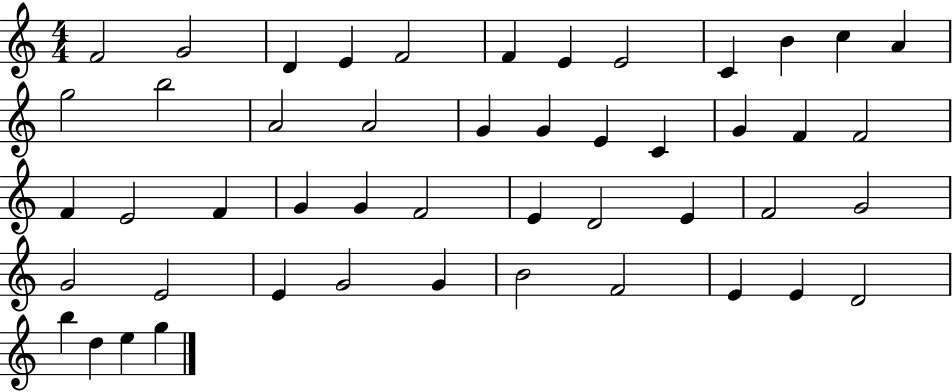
{
  \clef treble
  \numericTimeSignature
  \time 4/4
  \key c \major
  f'2 g'2 | d'4 e'4 f'2 | f'4 e'4 e'2 | c'4 b'4 c''4 a'4 | \break g''2 b''2 | a'2 a'2 | g'4 g'4 e'4 c'4 | g'4 f'4 f'2 | \break f'4 e'2 f'4 | g'4 g'4 f'2 | e'4 d'2 e'4 | f'2 g'2 | \break g'2 e'2 | e'4 g'2 g'4 | b'2 f'2 | e'4 e'4 d'2 | \break b''4 d''4 e''4 g''4 | \bar "|."
}